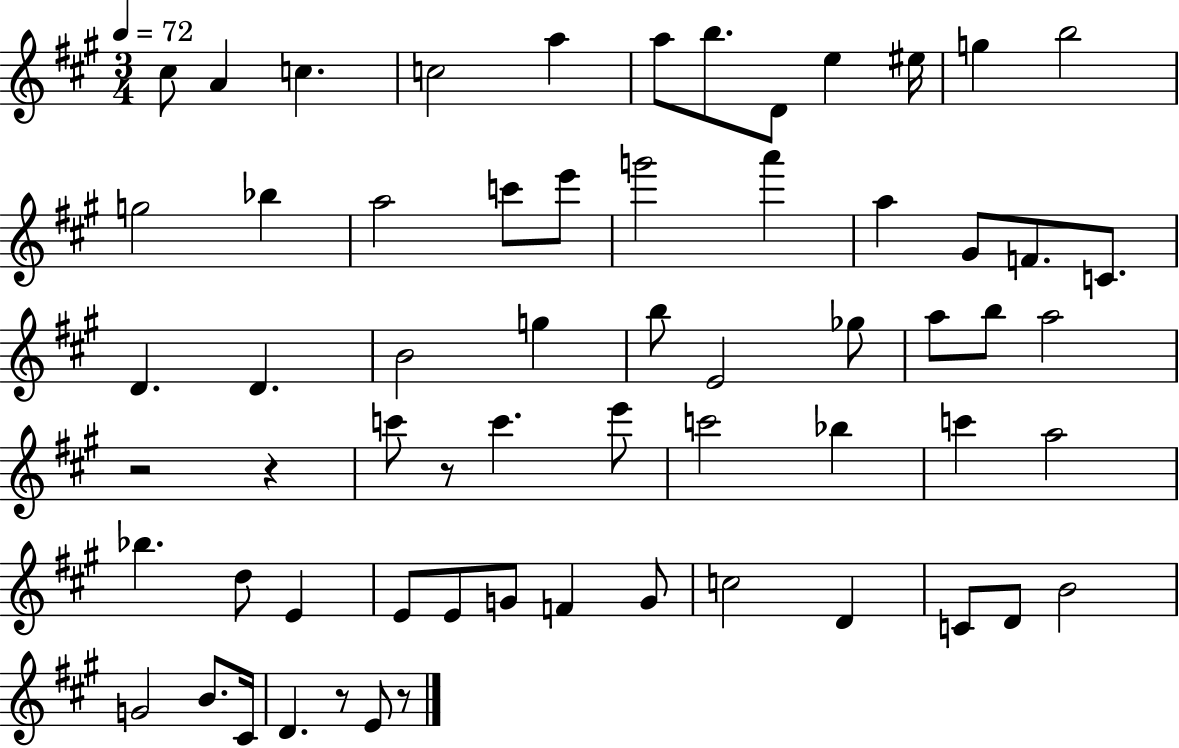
{
  \clef treble
  \numericTimeSignature
  \time 3/4
  \key a \major
  \tempo 4 = 72
  cis''8 a'4 c''4. | c''2 a''4 | a''8 b''8. d'8 e''4 eis''16 | g''4 b''2 | \break g''2 bes''4 | a''2 c'''8 e'''8 | g'''2 a'''4 | a''4 gis'8 f'8. c'8. | \break d'4. d'4. | b'2 g''4 | b''8 e'2 ges''8 | a''8 b''8 a''2 | \break r2 r4 | c'''8 r8 c'''4. e'''8 | c'''2 bes''4 | c'''4 a''2 | \break bes''4. d''8 e'4 | e'8 e'8 g'8 f'4 g'8 | c''2 d'4 | c'8 d'8 b'2 | \break g'2 b'8. cis'16 | d'4. r8 e'8 r8 | \bar "|."
}